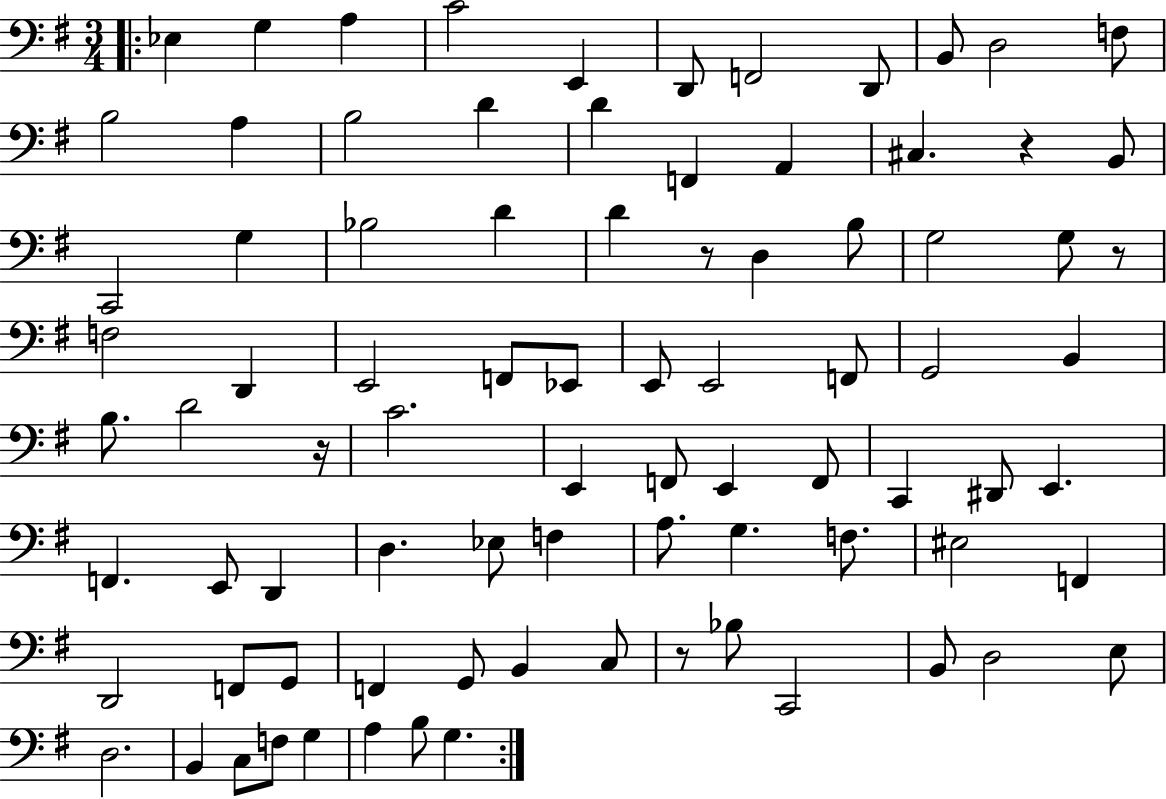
Eb3/q G3/q A3/q C4/h E2/q D2/e F2/h D2/e B2/e D3/h F3/e B3/h A3/q B3/h D4/q D4/q F2/q A2/q C#3/q. R/q B2/e C2/h G3/q Bb3/h D4/q D4/q R/e D3/q B3/e G3/h G3/e R/e F3/h D2/q E2/h F2/e Eb2/e E2/e E2/h F2/e G2/h B2/q B3/e. D4/h R/s C4/h. E2/q F2/e E2/q F2/e C2/q D#2/e E2/q. F2/q. E2/e D2/q D3/q. Eb3/e F3/q A3/e. G3/q. F3/e. E#3/h F2/q D2/h F2/e G2/e F2/q G2/e B2/q C3/e R/e Bb3/e C2/h B2/e D3/h E3/e D3/h. B2/q C3/e F3/e G3/q A3/q B3/e G3/q.